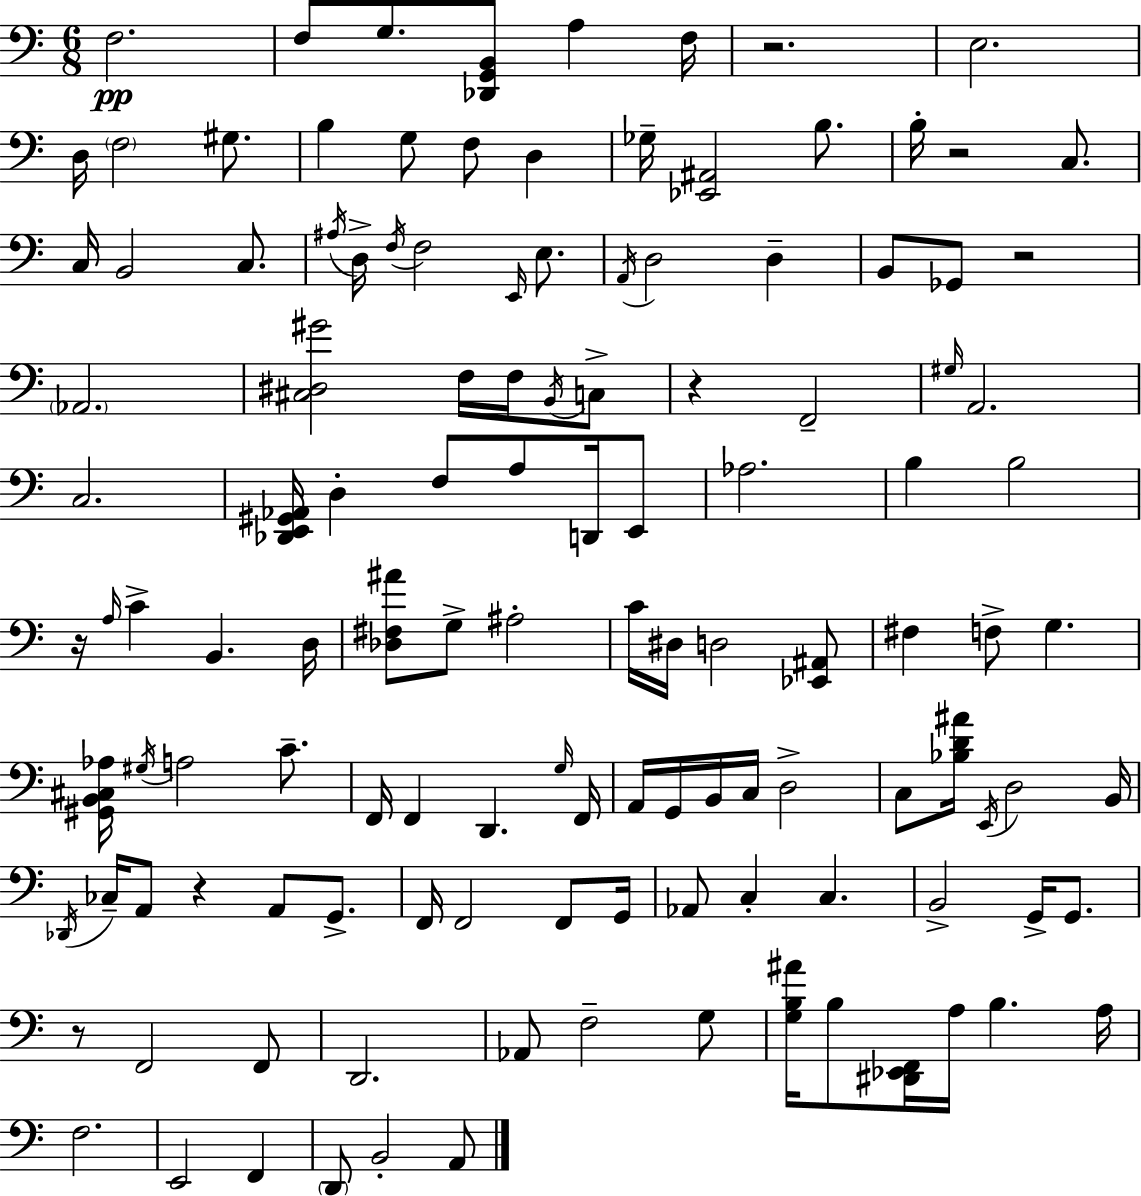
X:1
T:
M:6/8
L:1/8
K:Am clef=bass
!pp!F,6 | F, G,3/2 [_D,,G,,B,,] A,2 F,/2 | z6 | E,6 |
D,/2 F,4 ^G,3/2 | B,2 G, F, D,2 | !tenuto!_G,/2 [_E,,^A,,]4 B,3/2 | .B,/2 z4 C,3/2 |
C,/2 B,,4 C,3/2 | {/^A,/2} !accent!D,/2 {/F,/2} F,4 {E,,/2} E,3/2 | {/A,,/2} D,4 !tenuto!D,2 | B,, _G,, z4 |
_A,,6 | [^C,^D,^G]4 F,/2 F,/2 {/B,,/2} !accent!=C, | z2 !tenuto!F,,4 | {^G,/2} A,,6 |
C,6 | [_D,,E,,^G,,_A,,]/2 .=D,2 F, =A, =D,,/2 E,, | _A,6 | B,2 B,4 |
z/2 {A,/2} !accent!C2 B,,3 D,/2 | [_D,^F,^A] !accent!G, .^A,4 | C/2 ^D,/2 =D,4 [_E,,^A,,] | ^F,2 !accent!=F, G,3 |
[^G,,B,,^C,_A,]/2 {/^G,/2} =A,4 !tenuto!=C3/2 | F,,/2 F,,2 D,,3 {G,/2} F,,/2 | A,,/2 G,,/2 B,,/2 C,/2 !accent!D,4 | C, [_B,D^A]/2 {/E,,/2} D,4 =B,,/2 |
{/_D,,/2} !tenuto!_C,/2 A,, z2 A,, !accent!G,,3/2 | F,,/2 F,,4 F,, G,,/2 | _A,, .C,2 C,3 | !accent!B,,4 !accent!G,,/2 G,,3/2 |
z F,,4 F,, | D,,6 | _A,, !tenuto!F,4 G, | [G,B,^A]/2 B, [^D,,_E,,F,,]/2 =A,/2 B,3 =A,/2 |
F,6 | E,,4 F,,2 | D,, .B,,4 A,, |]